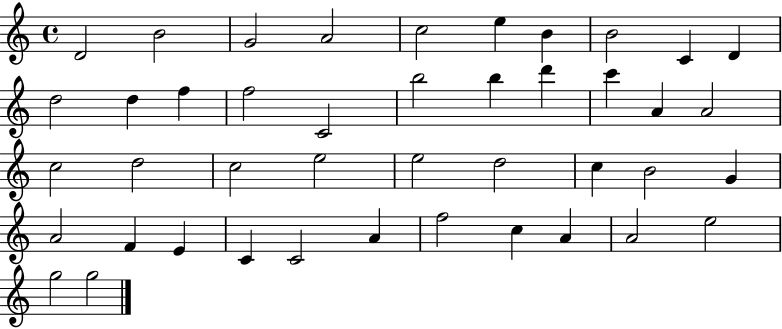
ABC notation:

X:1
T:
M:C
L:1/8
K:C
D4 B4 | G4 A4 | c4 e2 B2 | B4 C2 D2 |
d4 d2 f2 | f4 C4 | b4 b2 d'2 | c'2 A2 A4 |
c4 d4 | c4 e4 | e4 d4 | c2 B4 G2 |
A4 F2 E2 | C2 C4 A2 | f4 c2 A2 | A4 e4 |
g4 g4 |]